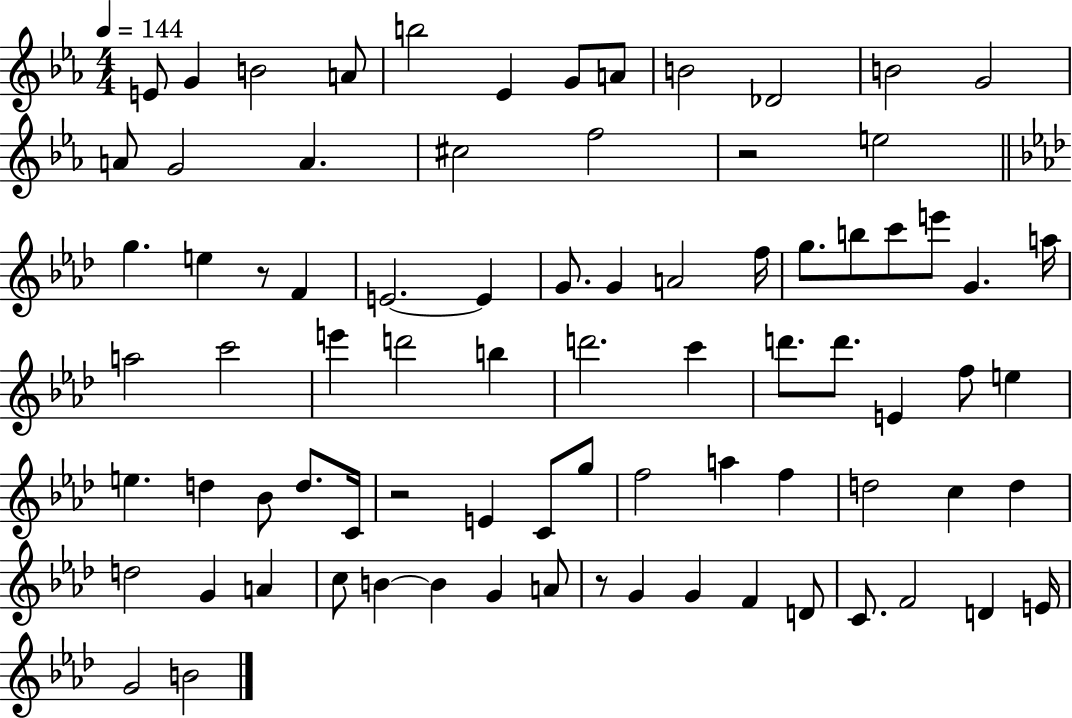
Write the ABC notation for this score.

X:1
T:
M:4/4
L:1/8
Q:1/4=144
K:Eb
=E G2 =B4 =A | =b4 E2 G =A | =B4 _D4 | =B4 G4 |
=A G4 =A3 | ^c4 f4 | z4 =e4 ||
K:Fm
g3 =e2 z F2 | =E6- =E2 | G3/2 G2 =A4 f/2 | g3/2 =b c' =e' G3 =a/2 |
=a4 c'4 | =e'2 =d'4 =b2 | =d'6 c'2 | =d'3/2 =d'3/2 =E2 f =e2 |
=e3 =d2 B =d3/2 C/2 | z4 =E2 C g | f4 =a2 f2 | =d4 c2 =d2 |
=d4 G2 =A2 | c =B2- =B2 G2 =A | z G2 G2 F2 =D | C3/2 F4 =D2 =E/2 |
G4 =B4 |]